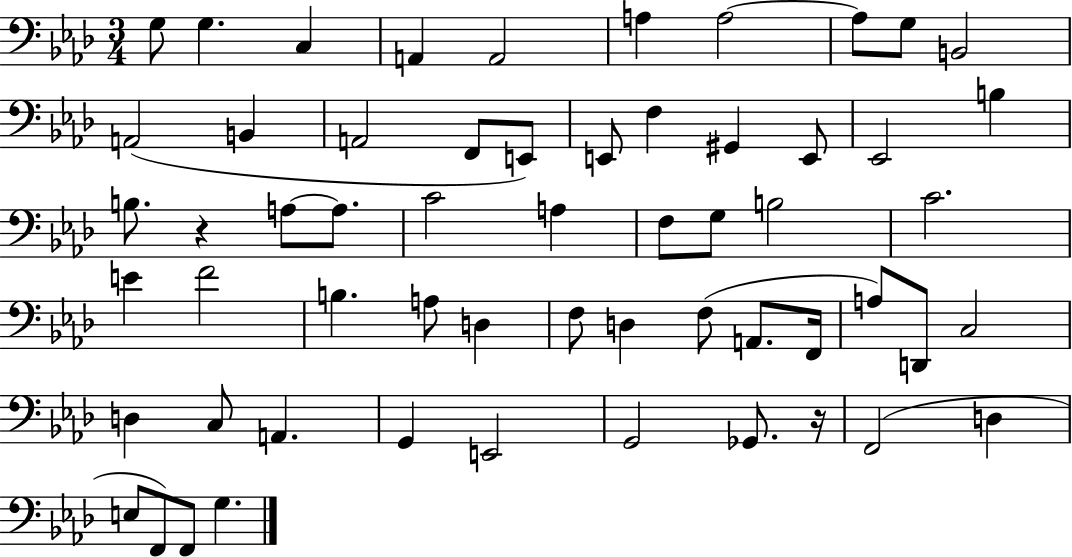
G3/e G3/q. C3/q A2/q A2/h A3/q A3/h A3/e G3/e B2/h A2/h B2/q A2/h F2/e E2/e E2/e F3/q G#2/q E2/e Eb2/h B3/q B3/e. R/q A3/e A3/e. C4/h A3/q F3/e G3/e B3/h C4/h. E4/q F4/h B3/q. A3/e D3/q F3/e D3/q F3/e A2/e. F2/s A3/e D2/e C3/h D3/q C3/e A2/q. G2/q E2/h G2/h Gb2/e. R/s F2/h D3/q E3/e F2/e F2/e G3/q.